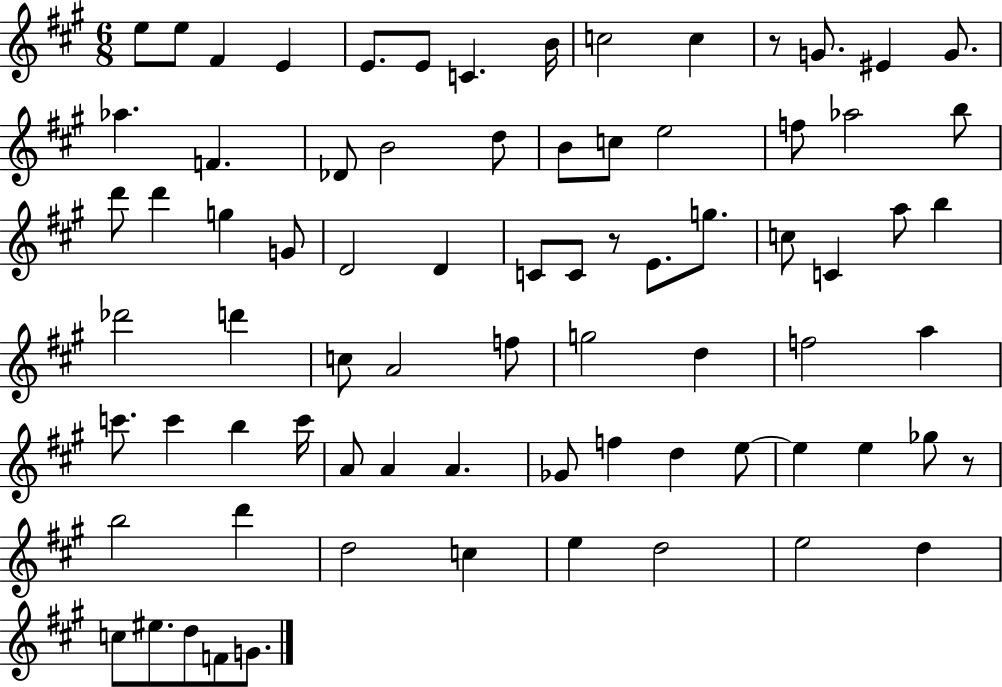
E5/e E5/e F#4/q E4/q E4/e. E4/e C4/q. B4/s C5/h C5/q R/e G4/e. E#4/q G4/e. Ab5/q. F4/q. Db4/e B4/h D5/e B4/e C5/e E5/h F5/e Ab5/h B5/e D6/e D6/q G5/q G4/e D4/h D4/q C4/e C4/e R/e E4/e. G5/e. C5/e C4/q A5/e B5/q Db6/h D6/q C5/e A4/h F5/e G5/h D5/q F5/h A5/q C6/e. C6/q B5/q C6/s A4/e A4/q A4/q. Gb4/e F5/q D5/q E5/e E5/q E5/q Gb5/e R/e B5/h D6/q D5/h C5/q E5/q D5/h E5/h D5/q C5/e E#5/e. D5/e F4/e G4/e.